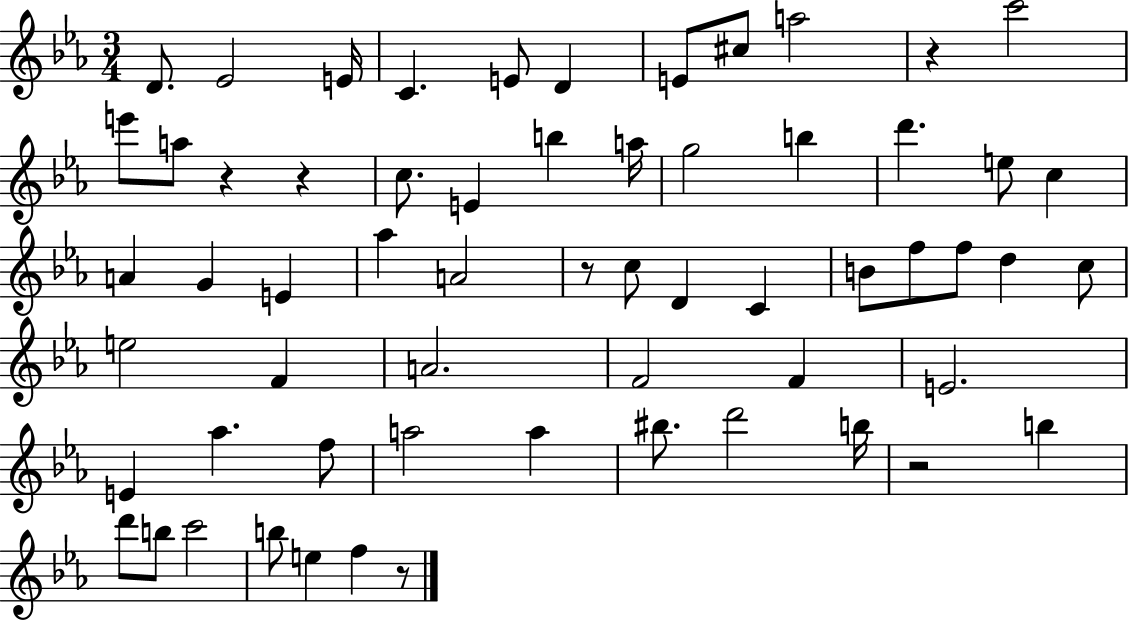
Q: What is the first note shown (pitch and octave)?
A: D4